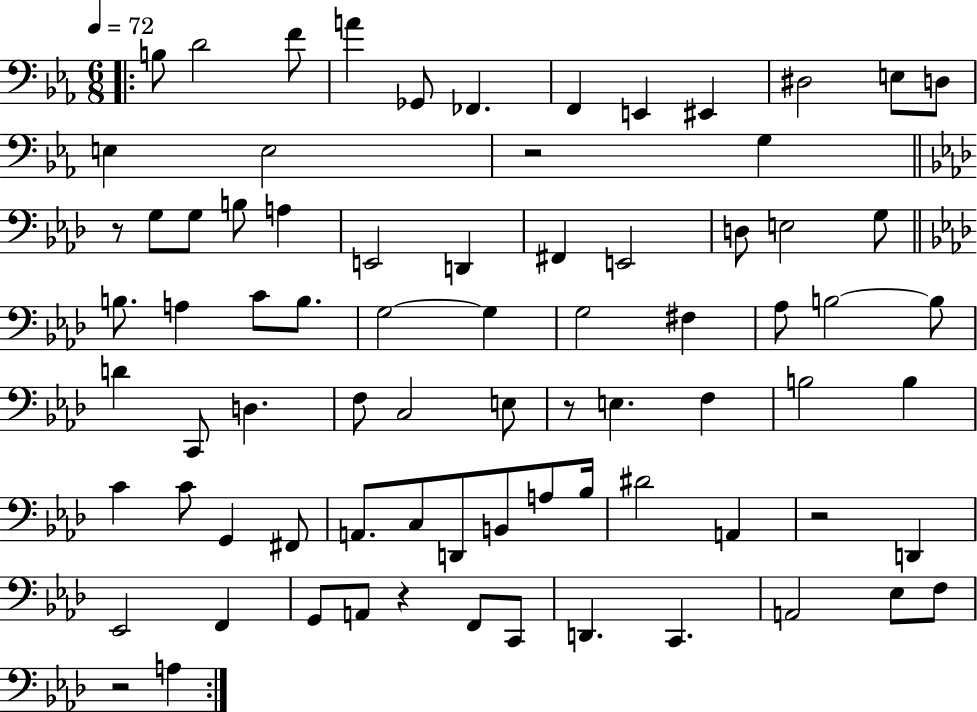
{
  \clef bass
  \numericTimeSignature
  \time 6/8
  \key ees \major
  \tempo 4 = 72
  \repeat volta 2 { \bar ".|:" b8 d'2 f'8 | a'4 ges,8 fes,4. | f,4 e,4 eis,4 | dis2 e8 d8 | \break e4 e2 | r2 g4 | \bar "||" \break \key aes \major r8 g8 g8 b8 a4 | e,2 d,4 | fis,4 e,2 | d8 e2 g8 | \break \bar "||" \break \key aes \major b8. a4 c'8 b8. | g2~ g4 | g2 fis4 | aes8 b2~ b8 | \break d'4 c,8 d4. | f8 c2 e8 | r8 e4. f4 | b2 b4 | \break c'4 c'8 g,4 fis,8 | a,8. c8 d,8 b,8 a8 bes16 | dis'2 a,4 | r2 d,4 | \break ees,2 f,4 | g,8 a,8 r4 f,8 c,8 | d,4. c,4. | a,2 ees8 f8 | \break r2 a4 | }
}